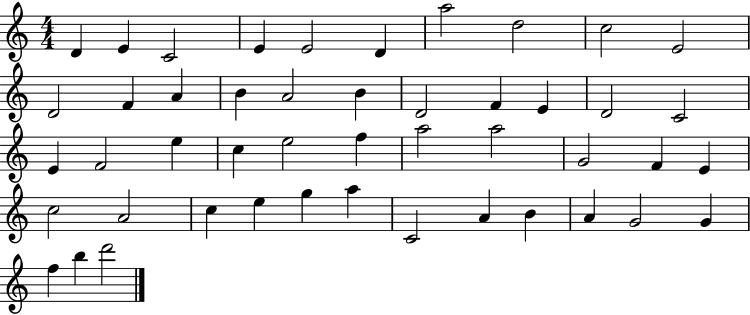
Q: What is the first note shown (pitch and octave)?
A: D4